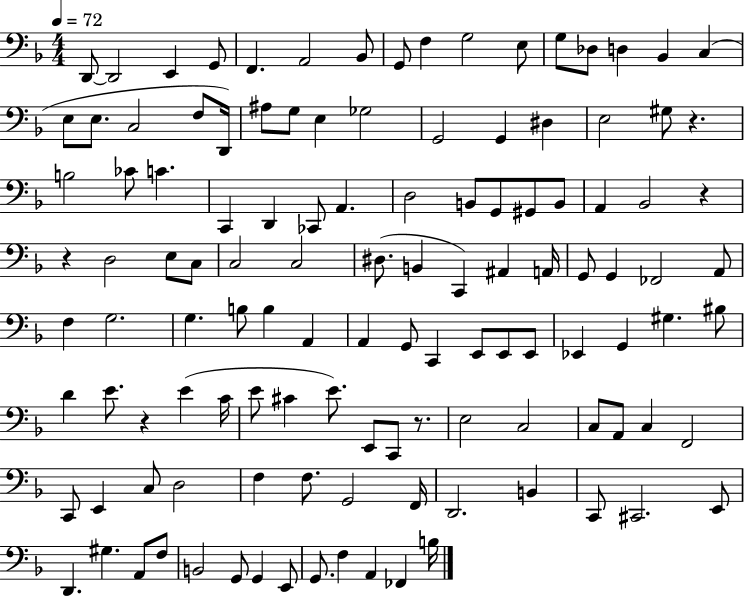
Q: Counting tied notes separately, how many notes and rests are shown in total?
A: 120